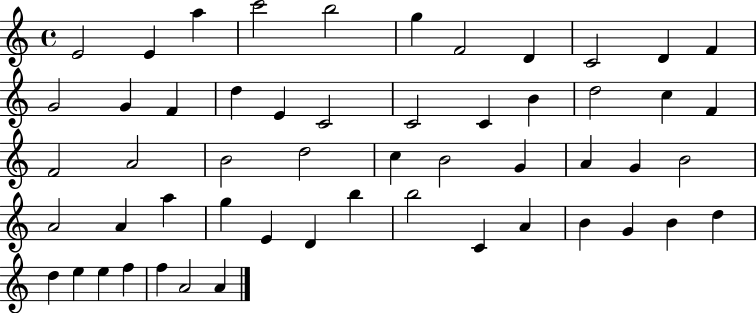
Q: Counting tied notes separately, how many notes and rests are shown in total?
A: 54